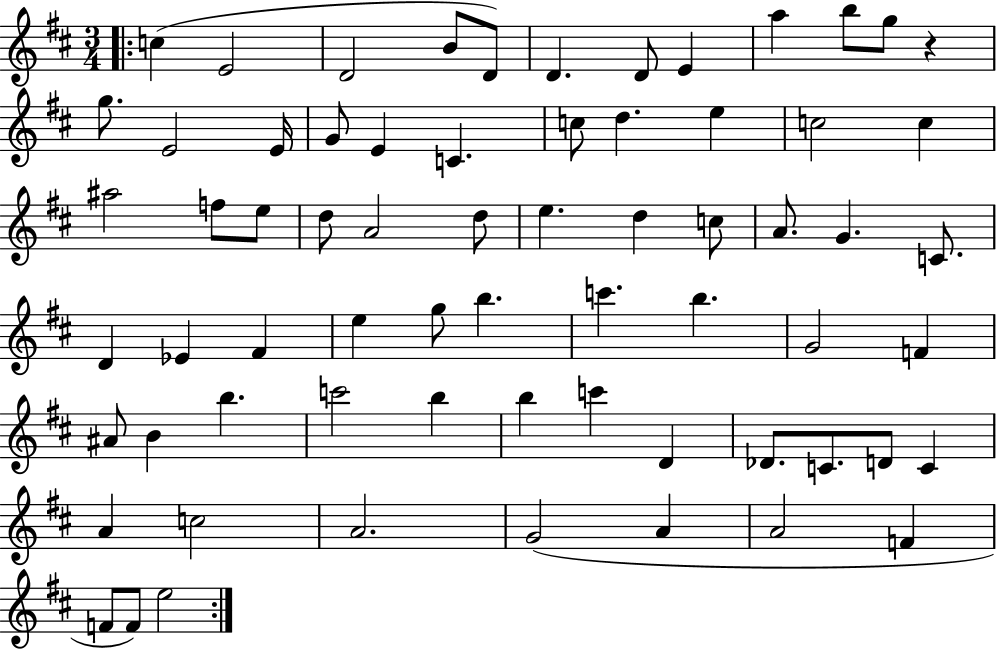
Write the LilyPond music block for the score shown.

{
  \clef treble
  \numericTimeSignature
  \time 3/4
  \key d \major
  \repeat volta 2 { \bar ".|:" c''4( e'2 | d'2 b'8 d'8) | d'4. d'8 e'4 | a''4 b''8 g''8 r4 | \break g''8. e'2 e'16 | g'8 e'4 c'4. | c''8 d''4. e''4 | c''2 c''4 | \break ais''2 f''8 e''8 | d''8 a'2 d''8 | e''4. d''4 c''8 | a'8. g'4. c'8. | \break d'4 ees'4 fis'4 | e''4 g''8 b''4. | c'''4. b''4. | g'2 f'4 | \break ais'8 b'4 b''4. | c'''2 b''4 | b''4 c'''4 d'4 | des'8. c'8. d'8 c'4 | \break a'4 c''2 | a'2. | g'2( a'4 | a'2 f'4 | \break f'8 f'8) e''2 | }
}